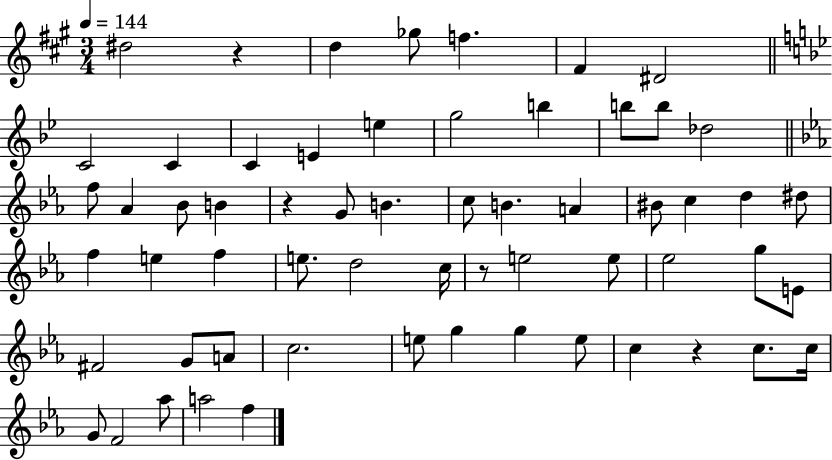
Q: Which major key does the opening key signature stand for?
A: A major